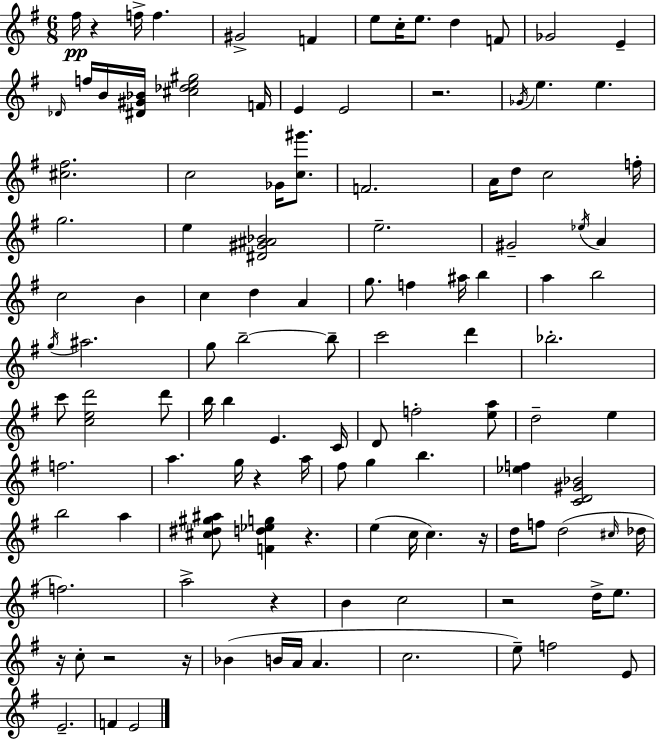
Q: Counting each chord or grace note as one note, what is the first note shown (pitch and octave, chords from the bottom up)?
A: F#5